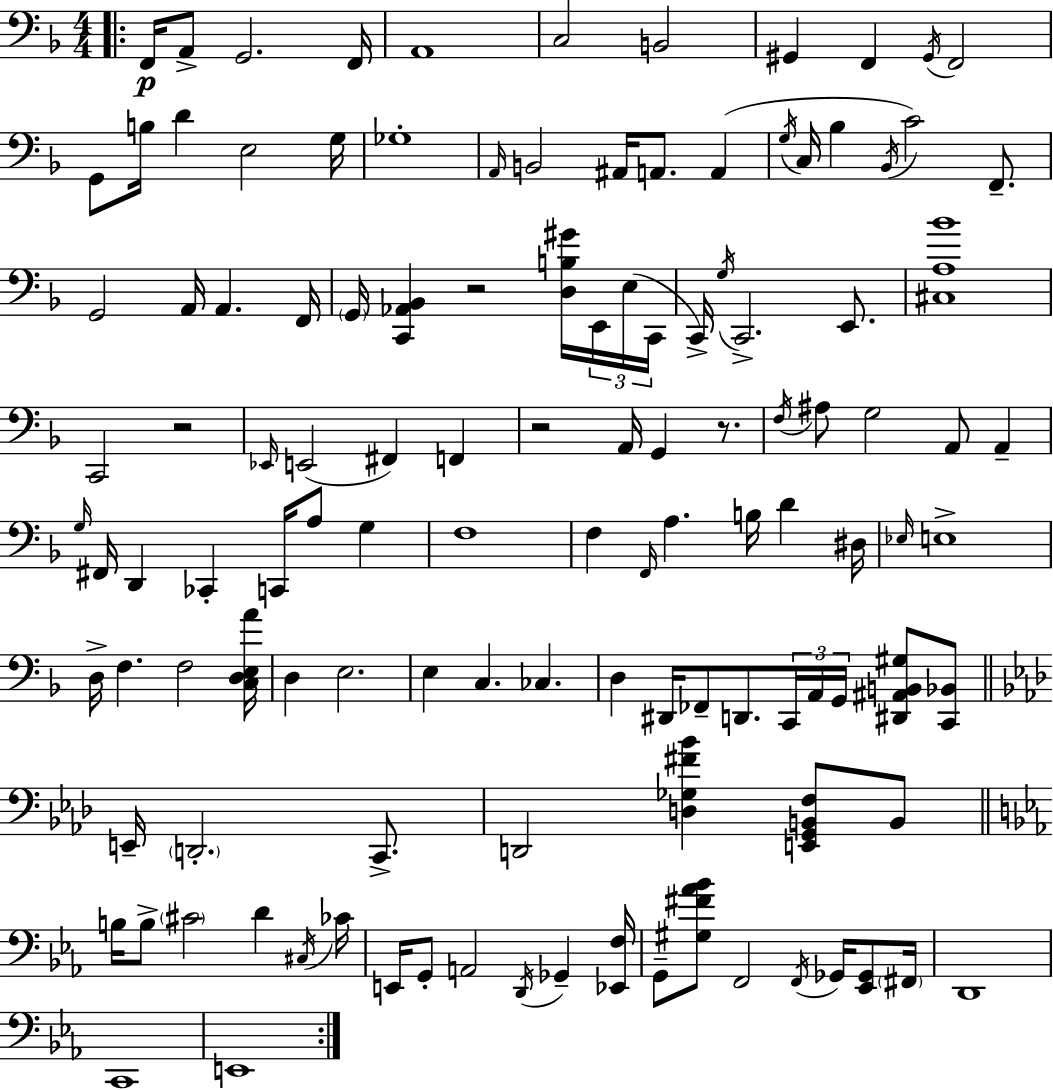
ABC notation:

X:1
T:
M:4/4
L:1/8
K:Dm clef=bass
|: !p!F,,/2 !accent!A,, G,,6 F,,/2 | A,,8 | C,4 =B,,4 | ^G,,2 F,,2 {/^G,,/2} F,,4 |
G,, =B,/2 D2 E,4 G,/2 | ._G,8 | {A,,/2} =B,,4 ^A,,/2 =A,,3/2 (=A,,2 | {/G,/2} C,/2 B,2 {/B,,/2} C4) !tenuto!F,,3/2 |
G,,4 A,,/2 A,,3 F,,/2 | G,,/2 [C,,_A,,B,,]2 z4 [D,=B,^G]/2 (3E,,/2 (E,/2 C,,/2 | !accent!C,,/2) {/G,/2} !accent!C,,6 E,,3/2 | [^C,A,B]8 |
C,,4 z4 | {_E,,/2} (=E,,4 ^F,,2) =F,,2 | z4 A,,/2 G,,2 z3/2 | {/F,/2} ^A, G,4 =A,, !tenuto!=A,,2 |
{G,/2} ^F,,/2 D,,2 ._C,,2 =C,,/2 A, G,2 | F,8 | F,2 {F,,/2} A,3 =B,/2 D2 ^D,/2 | {_E,/2} !accent!=E,8 |
!accent!D,/2 F,3 F,4 [C,D,E,A]/2 | D,2 E,6 | E,2 C,3 _C,3 | D,2 ^D,,/2 !tenuto!_F,, =D,,3/2 (3C,,/2 A,,/2 G,,/2 [^D,,^A,,=B,,^G,] [C,,_B,,] ||
K:Ab clef=bass
!tenuto!=E,,/2 .=D,,6 !accent!C,,3/2 | =D,,4 [=D,_G,^FB]2 [=E,,=G,,=B,,=F,] =B,, ||
K:Eb clef=bass
=B,/2 !accent!=B, ^C4 D2 {/^C,/2} _C/2 | =E,,/2 .G,, =A,,4 {/D,,/2} !tenuto!_G,,2 [_E,,F,]/2 | !tenuto!G,, [^G,^FAB] =F,,4 {/=F,,/2} _G,,/2 [E,,_G,,] ^F,,/2 | D,,8 |
C,,8 | =E,,8 :|